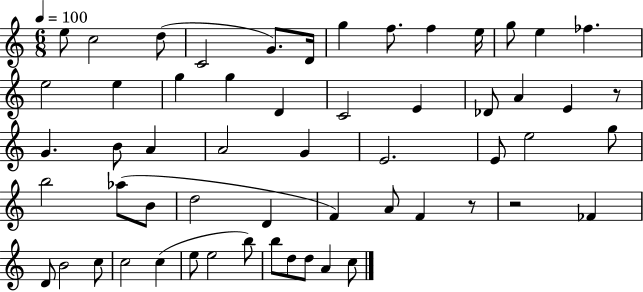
E5/e C5/h D5/e C4/h G4/e. D4/s G5/q F5/e. F5/q E5/s G5/e E5/q Fb5/q. E5/h E5/q G5/q G5/q D4/q C4/h E4/q Db4/e A4/q E4/q R/e G4/q. B4/e A4/q A4/h G4/q E4/h. E4/e E5/h G5/e B5/h Ab5/e B4/e D5/h D4/q F4/q A4/e F4/q R/e R/h Fb4/q D4/e B4/h C5/e C5/h C5/q E5/e E5/h B5/e B5/e D5/e D5/e A4/q C5/e